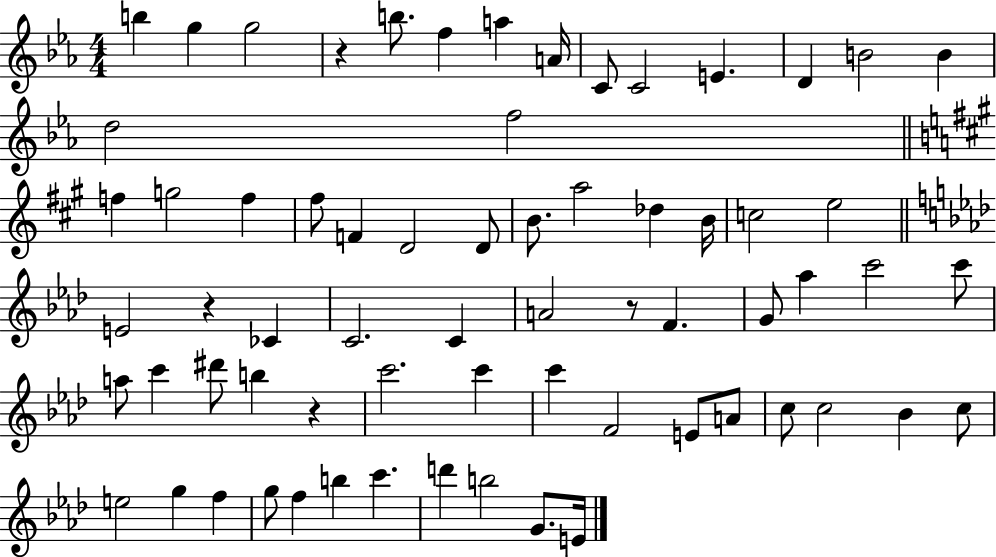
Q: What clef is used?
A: treble